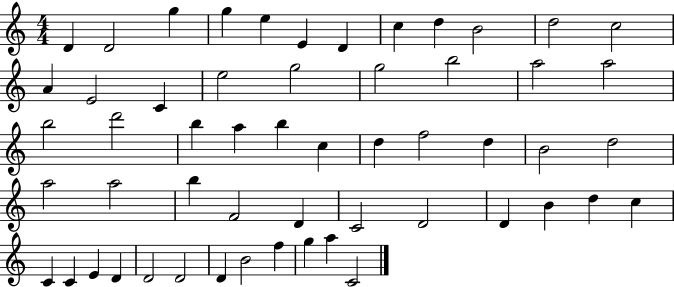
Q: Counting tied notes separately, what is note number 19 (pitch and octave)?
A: B5